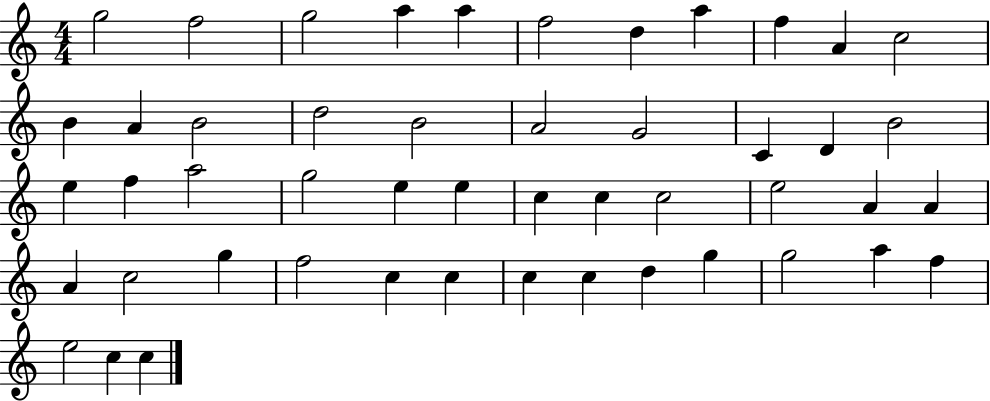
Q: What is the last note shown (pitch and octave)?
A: C5